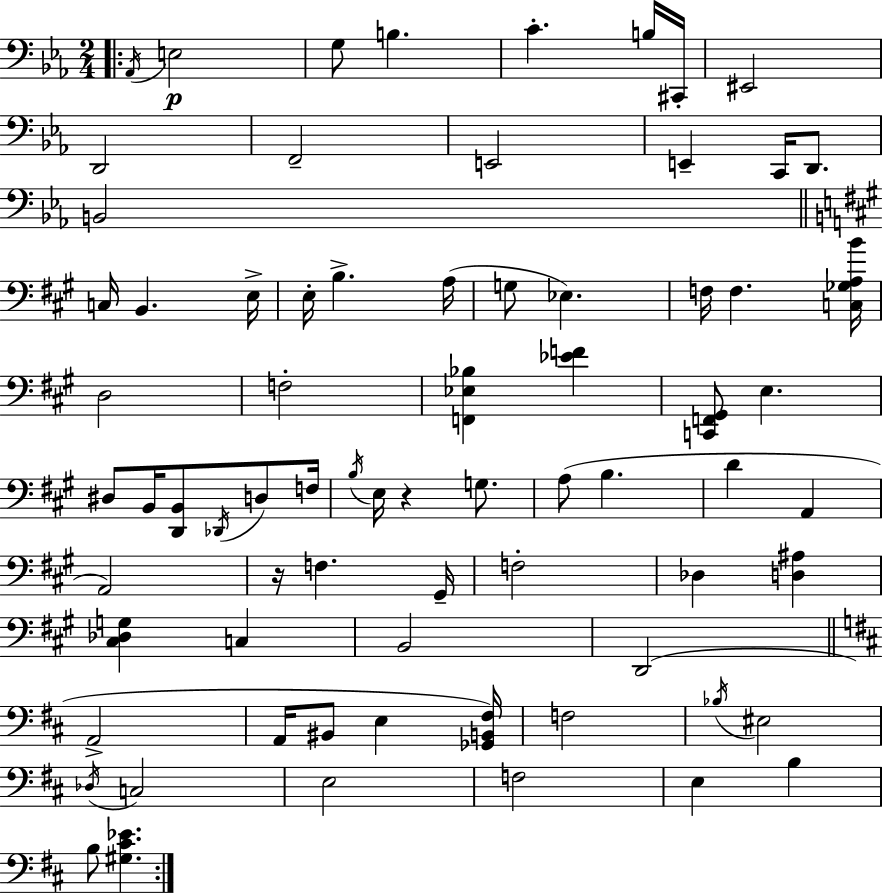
{Ab2/s} E3/h G3/e B3/q. C4/q. B3/s C#2/s E#2/h D2/h F2/h E2/h E2/q C2/s D2/e. B2/h C3/s B2/q. E3/s E3/s B3/q. A3/s G3/e Eb3/q. F3/s F3/q. [C3,Gb3,A3,B4]/s D3/h F3/h [F2,Eb3,Bb3]/q [Eb4,F4]/q [C2,F2,G#2]/e E3/q. D#3/e B2/s [D2,B2]/e {Db2/s} D3/e F3/s {B3/s} E3/s R/q G3/e. A3/e B3/q. D4/q A2/q A2/h R/s F3/q. G#2/s F3/h Db3/q [D3,A#3]/q [C#3,Db3,G3]/q C3/q B2/h D2/h A2/h A2/s B#2/e E3/q [Gb2,B2,F#3]/s F3/h {Bb3/s} E#3/h {Db3/s} C3/h E3/h F3/h E3/q B3/q B3/e [G#3,C#4,Eb4]/q.